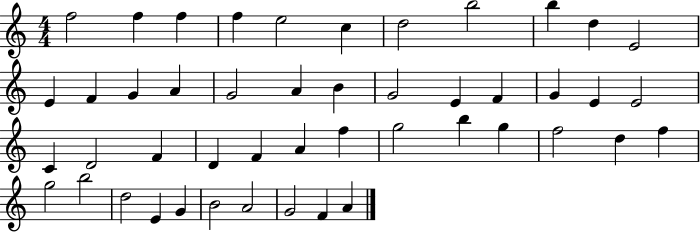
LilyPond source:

{
  \clef treble
  \numericTimeSignature
  \time 4/4
  \key c \major
  f''2 f''4 f''4 | f''4 e''2 c''4 | d''2 b''2 | b''4 d''4 e'2 | \break e'4 f'4 g'4 a'4 | g'2 a'4 b'4 | g'2 e'4 f'4 | g'4 e'4 e'2 | \break c'4 d'2 f'4 | d'4 f'4 a'4 f''4 | g''2 b''4 g''4 | f''2 d''4 f''4 | \break g''2 b''2 | d''2 e'4 g'4 | b'2 a'2 | g'2 f'4 a'4 | \break \bar "|."
}